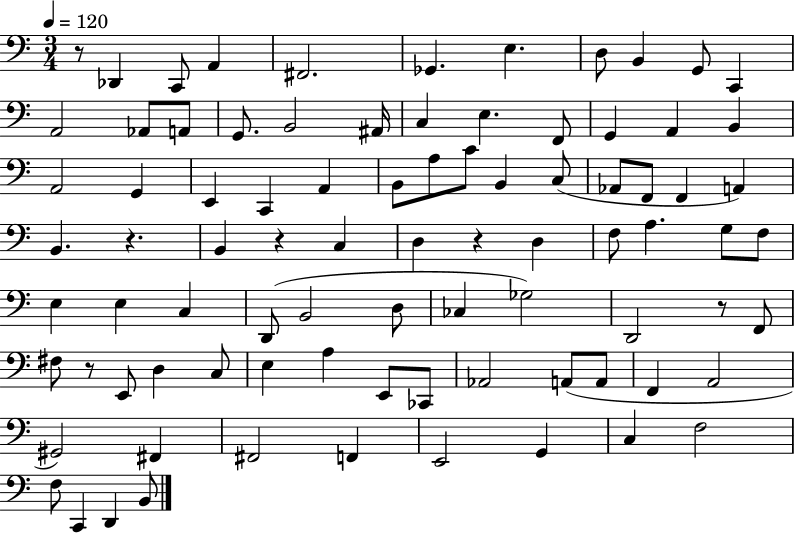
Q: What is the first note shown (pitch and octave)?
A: Db2